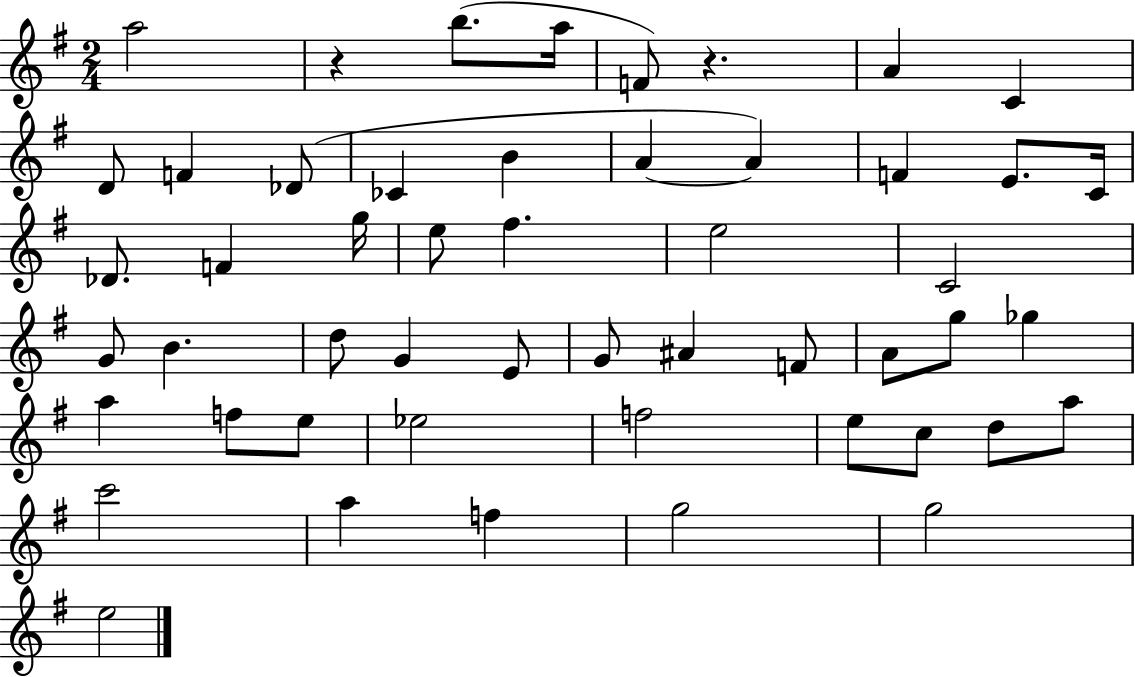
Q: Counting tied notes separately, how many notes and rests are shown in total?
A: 51